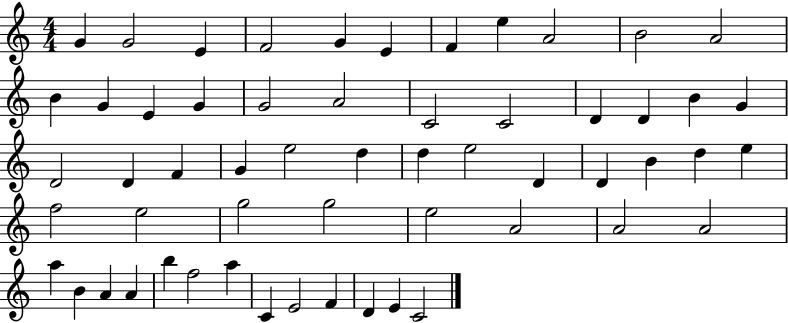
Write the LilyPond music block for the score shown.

{
  \clef treble
  \numericTimeSignature
  \time 4/4
  \key c \major
  g'4 g'2 e'4 | f'2 g'4 e'4 | f'4 e''4 a'2 | b'2 a'2 | \break b'4 g'4 e'4 g'4 | g'2 a'2 | c'2 c'2 | d'4 d'4 b'4 g'4 | \break d'2 d'4 f'4 | g'4 e''2 d''4 | d''4 e''2 d'4 | d'4 b'4 d''4 e''4 | \break f''2 e''2 | g''2 g''2 | e''2 a'2 | a'2 a'2 | \break a''4 b'4 a'4 a'4 | b''4 f''2 a''4 | c'4 e'2 f'4 | d'4 e'4 c'2 | \break \bar "|."
}